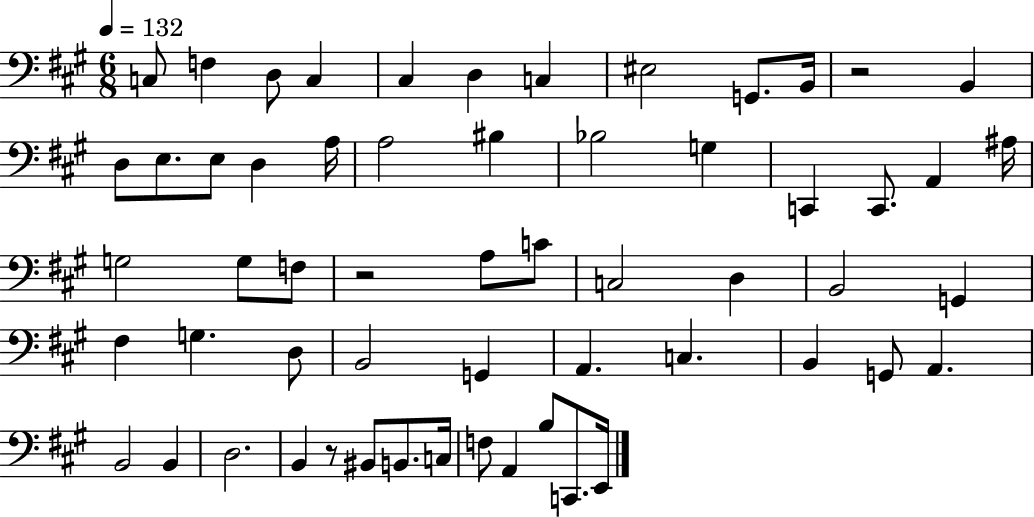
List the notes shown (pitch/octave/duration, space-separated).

C3/e F3/q D3/e C3/q C#3/q D3/q C3/q E#3/h G2/e. B2/s R/h B2/q D3/e E3/e. E3/e D3/q A3/s A3/h B#3/q Bb3/h G3/q C2/q C2/e. A2/q A#3/s G3/h G3/e F3/e R/h A3/e C4/e C3/h D3/q B2/h G2/q F#3/q G3/q. D3/e B2/h G2/q A2/q. C3/q. B2/q G2/e A2/q. B2/h B2/q D3/h. B2/q R/e B#2/e B2/e. C3/s F3/e A2/q B3/e C2/e. E2/s